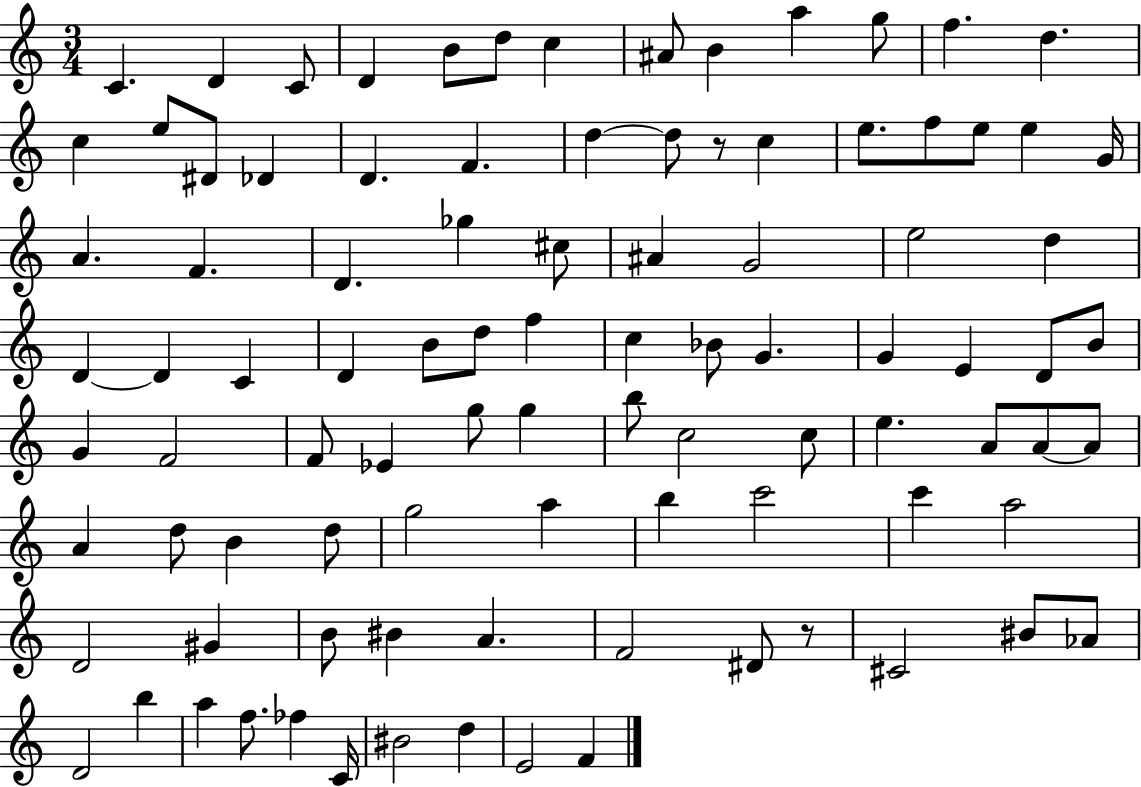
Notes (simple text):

C4/q. D4/q C4/e D4/q B4/e D5/e C5/q A#4/e B4/q A5/q G5/e F5/q. D5/q. C5/q E5/e D#4/e Db4/q D4/q. F4/q. D5/q D5/e R/e C5/q E5/e. F5/e E5/e E5/q G4/s A4/q. F4/q. D4/q. Gb5/q C#5/e A#4/q G4/h E5/h D5/q D4/q D4/q C4/q D4/q B4/e D5/e F5/q C5/q Bb4/e G4/q. G4/q E4/q D4/e B4/e G4/q F4/h F4/e Eb4/q G5/e G5/q B5/e C5/h C5/e E5/q. A4/e A4/e A4/e A4/q D5/e B4/q D5/e G5/h A5/q B5/q C6/h C6/q A5/h D4/h G#4/q B4/e B#4/q A4/q. F4/h D#4/e R/e C#4/h B#4/e Ab4/e D4/h B5/q A5/q F5/e. Fb5/q C4/s B#4/h D5/q E4/h F4/q